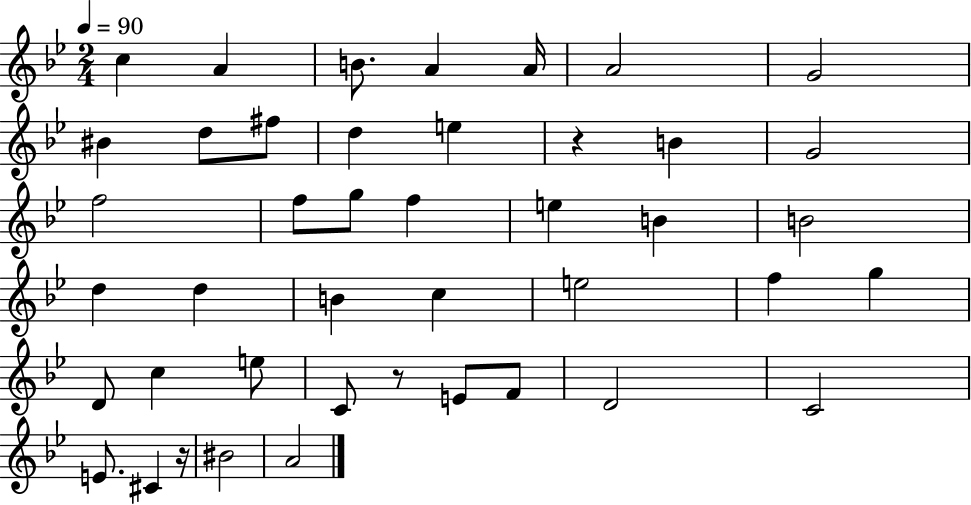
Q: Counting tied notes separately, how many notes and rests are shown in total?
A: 43